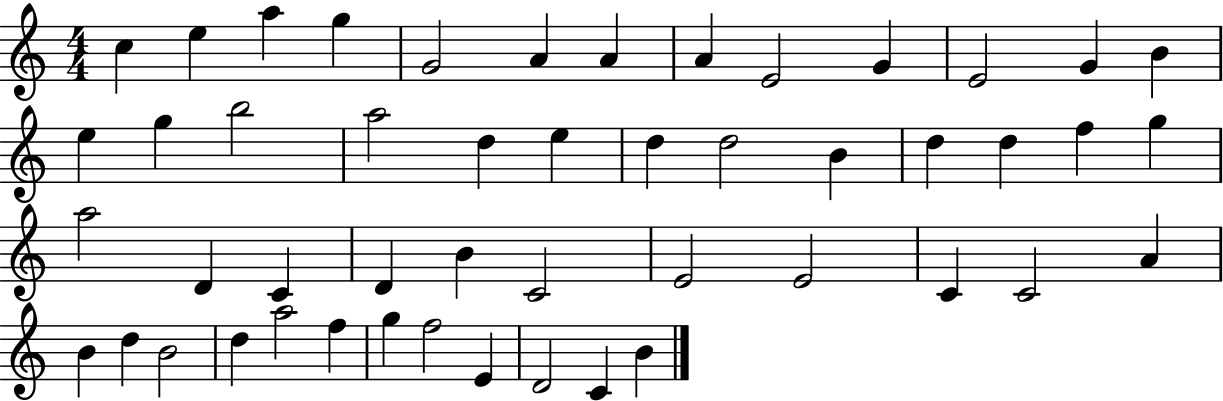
C5/q E5/q A5/q G5/q G4/h A4/q A4/q A4/q E4/h G4/q E4/h G4/q B4/q E5/q G5/q B5/h A5/h D5/q E5/q D5/q D5/h B4/q D5/q D5/q F5/q G5/q A5/h D4/q C4/q D4/q B4/q C4/h E4/h E4/h C4/q C4/h A4/q B4/q D5/q B4/h D5/q A5/h F5/q G5/q F5/h E4/q D4/h C4/q B4/q